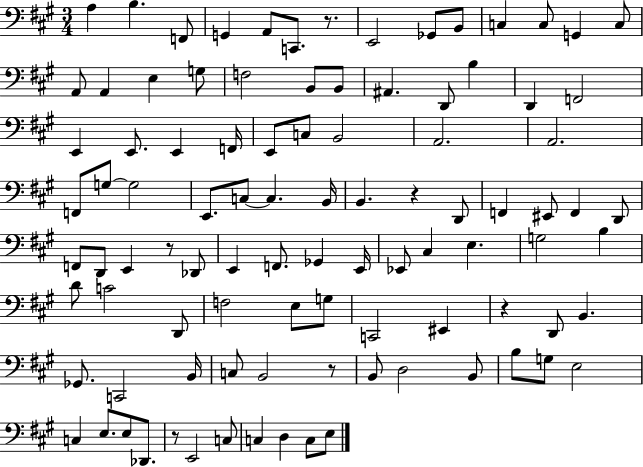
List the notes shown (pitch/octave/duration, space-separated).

A3/q B3/q. F2/e G2/q A2/e C2/e. R/e. E2/h Gb2/e B2/e C3/q C3/e G2/q C3/e A2/e A2/q E3/q G3/e F3/h B2/e B2/e A#2/q. D2/e B3/q D2/q F2/h E2/q E2/e. E2/q F2/s E2/e C3/e B2/h A2/h. A2/h. F2/e G3/e G3/h E2/e. C3/e C3/q. B2/s B2/q. R/q D2/e F2/q E#2/e F2/q D2/e F2/e D2/e E2/q R/e Db2/e E2/q F2/e. Gb2/q E2/s Eb2/e C#3/q E3/q. G3/h B3/q D4/e C4/h D2/e F3/h E3/e G3/e C2/h E#2/q R/q D2/e B2/q. Gb2/e. C2/h B2/s C3/e B2/h R/e B2/e D3/h B2/e B3/e G3/e E3/h C3/q E3/e. E3/e Db2/e. R/e E2/h C3/e C3/q D3/q C3/e E3/e